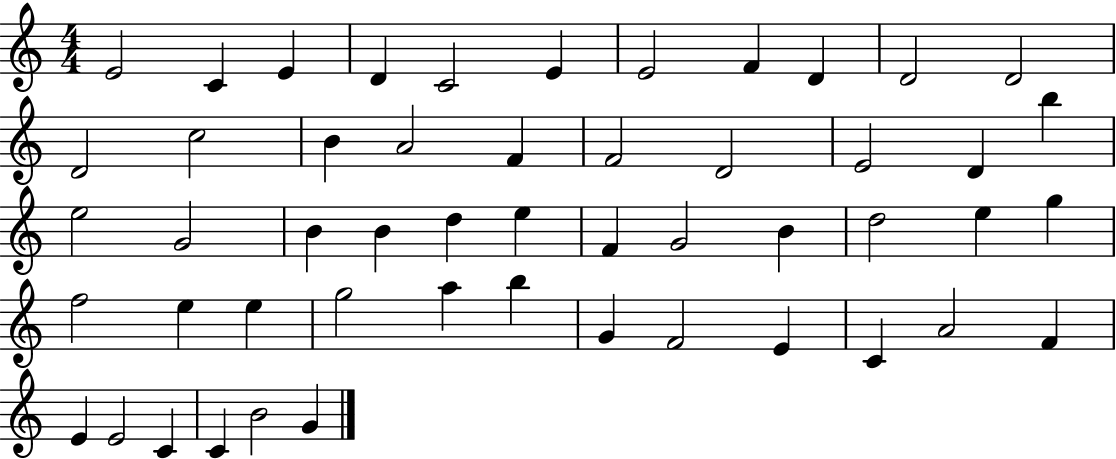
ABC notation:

X:1
T:
M:4/4
L:1/8
K:C
E4 C2 E2 | D2 C4 E2 | E4 F2 D2 | D4 D4 |
D4 c4 | B2 A4 F2 | F4 D4 | E4 D2 b2 |
e4 G4 | B2 B2 d2 e2 | F2 G4 B2 | d4 e2 g2 |
f4 e2 e2 | g4 a2 b2 | G2 F4 E2 | C2 A4 F2 |
E2 E4 C2 | C2 B4 G2 |]